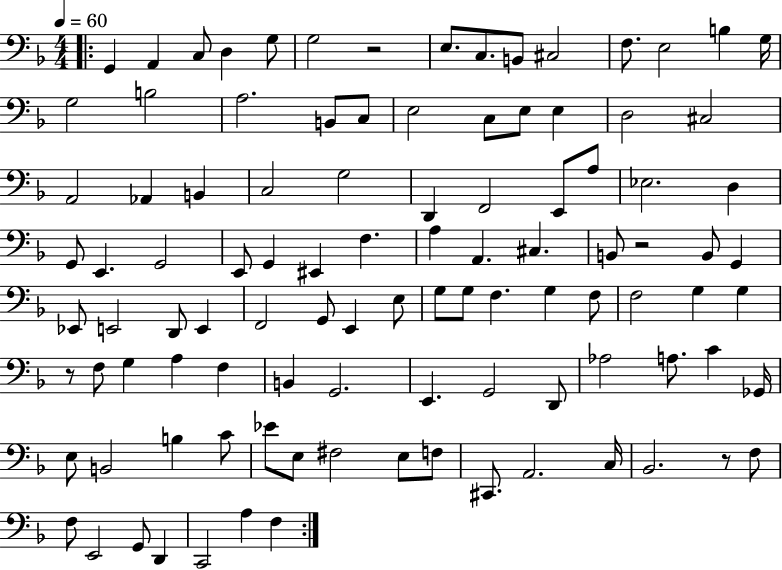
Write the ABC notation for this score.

X:1
T:
M:4/4
L:1/8
Q:1/4=60
K:F clef=bass
|: G,,2 A,,2 C, D,2 G, | G,4 z4 | E,3/2 C,3/2 =B,, ^C,4 | F,3/2 E,4 =B,2 G,/2 |
G,4 =B,4 | A,6 =B,, C, | E,4 C, E, E,2 | D,4 ^C,4 |
A,,4 _A,,2 =B,,2 | C,4 G,4 | D,,2 F,,4 E,, A, | _E,6 D,2 |
G,, E,,3 G,,4 | E,, G,,2 ^E,,2 F,3 | A,2 A,,3 ^C,3 | =B,, z4 =B,, G,,2 |
_E,, =E,,4 D,, =E,,2 | F,,4 G,, E,,2 E, | G, G, F,3 G,2 F, | F,4 G,2 G,2 |
z F, G,2 A,2 F,2 | =B,,2 G,,6 | E,,3 G,,4 D,, | _A,4 =A,3/2 C2 _G,,/2 |
E, =B,,4 =B,2 C | _E =E, ^F,4 =E, =F, | ^C,,3/2 A,,6 =C,/2 | B,,6 z F, |
F, E,,4 G,, D,,2 | C,,4 A,2 F,2 :|